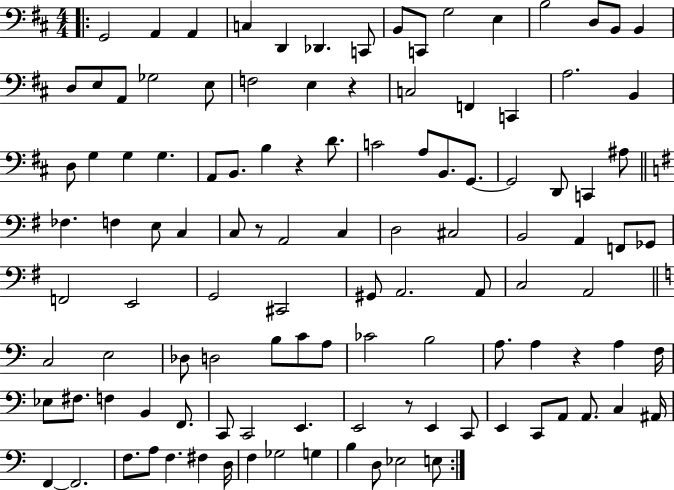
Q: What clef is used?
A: bass